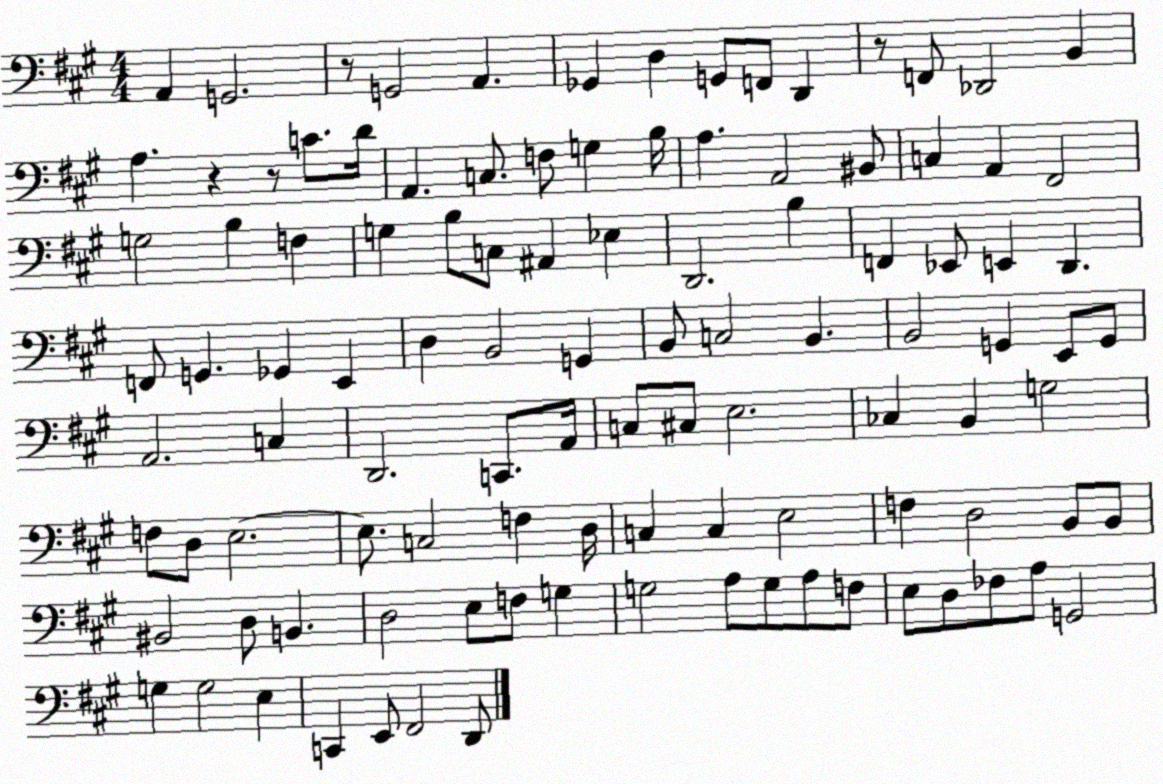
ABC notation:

X:1
T:
M:4/4
L:1/8
K:A clef=bass
A,,2 =G,,6 | z =G,,4 A,,3 | _G,,2 D,2 =G,, =F,, D,,2 | z =F,, _D,,4 B,,2 |
A,3 z2 z =C3/2 D/2 | A,,3 =C,3/2 =F, =G,2 B,/2 | A,3 A,,4 ^B,, | =C,2 A,,2 F,,4 |
=G,4 B,2 =F,2 | =G,2 B, =C, ^A,,2 _E,2 | D,,6 B,2 | =F,,2 _E,, =E,,2 D,,3 |
=F,, =G,,3 _G,,2 E,,2 | D,2 B,,4 =G,,2 | B,, =C,4 B,,3 | B,,4 =G,,2 E,, =G,, |
A,,6 =C,2 | D,,6 =C,,3/2 A,,/2 | =C, ^C, E,6 | _C,2 B,,2 =G,4 |
=F, D, E,6- | E,3/2 =C,4 =F,2 D,/2 | =C,2 =C,2 E,4 | =F,2 D,4 B,, B,, |
^B,,4 D, =B,,3 | D,4 E, =F, =G,2 | =G,4 A, =G, A, =F, | E, D, _F, A, =G,,4 |
=G,2 =G,4 E,2 | =C,,2 E,, F,,4 D,, |]